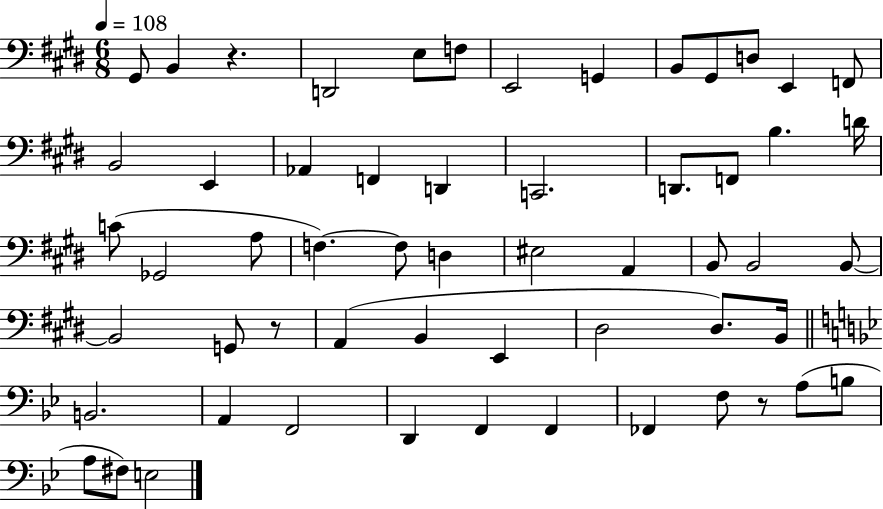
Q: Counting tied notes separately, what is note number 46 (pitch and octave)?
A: F2